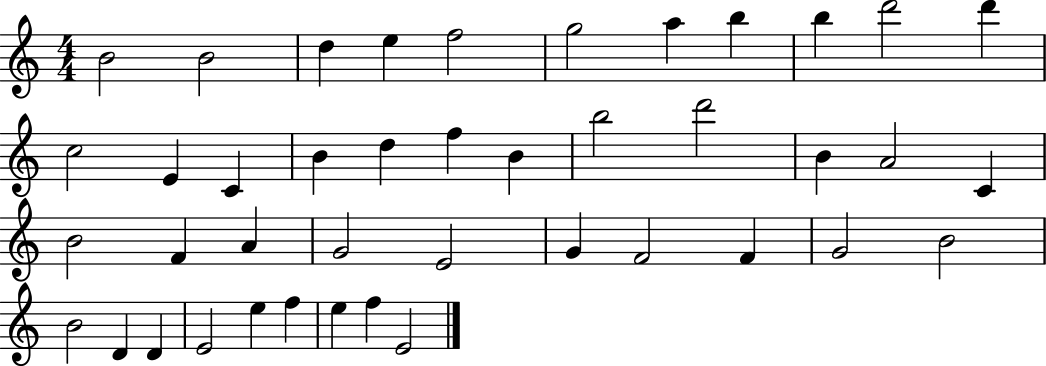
B4/h B4/h D5/q E5/q F5/h G5/h A5/q B5/q B5/q D6/h D6/q C5/h E4/q C4/q B4/q D5/q F5/q B4/q B5/h D6/h B4/q A4/h C4/q B4/h F4/q A4/q G4/h E4/h G4/q F4/h F4/q G4/h B4/h B4/h D4/q D4/q E4/h E5/q F5/q E5/q F5/q E4/h